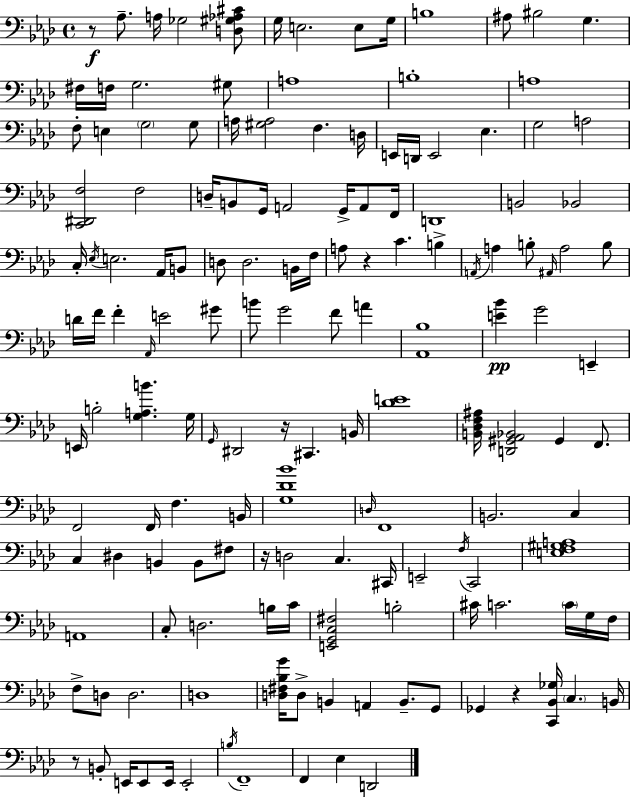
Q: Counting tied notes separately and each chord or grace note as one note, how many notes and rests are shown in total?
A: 153